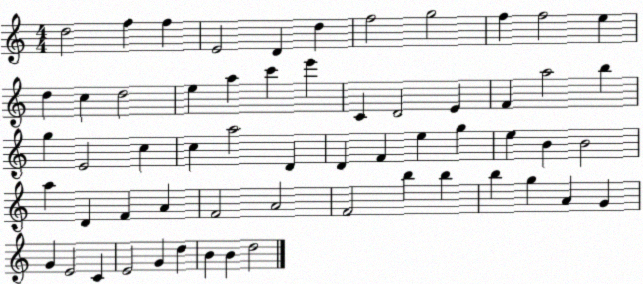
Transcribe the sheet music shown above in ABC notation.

X:1
T:
M:4/4
L:1/8
K:C
d4 f2 f2 | E4 D2 d2 | f4 g4 | f2 f4 e2 |
d2 c2 d4 | e2 a2 c'2 e'2 | C2 D4 E2 | F2 a4 b2 |
g2 E4 c2 | c2 a4 D2 | D2 F2 e2 g2 | e2 B2 B4 |
a2 D2 F2 A2 | F4 A4 | F4 b2 b2 | b2 g2 A2 G2 |
G2 E4 C2 | E4 G2 d2 | B2 B2 d4 |]